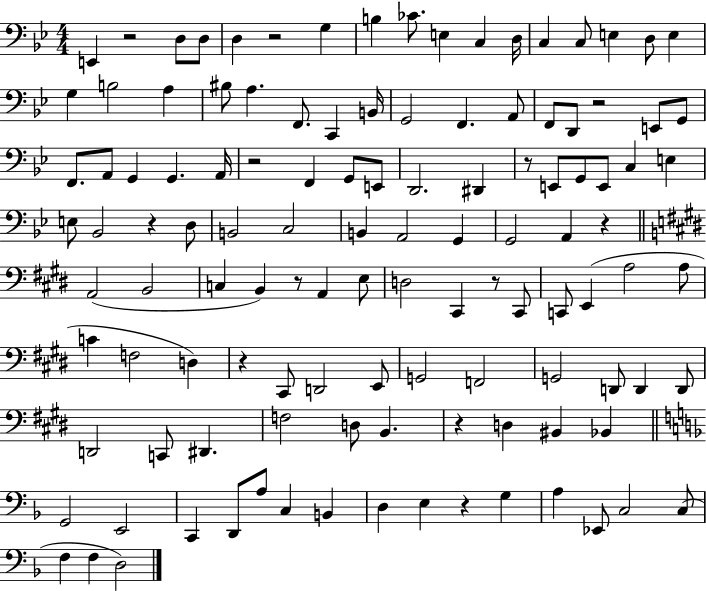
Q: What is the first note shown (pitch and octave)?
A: E2